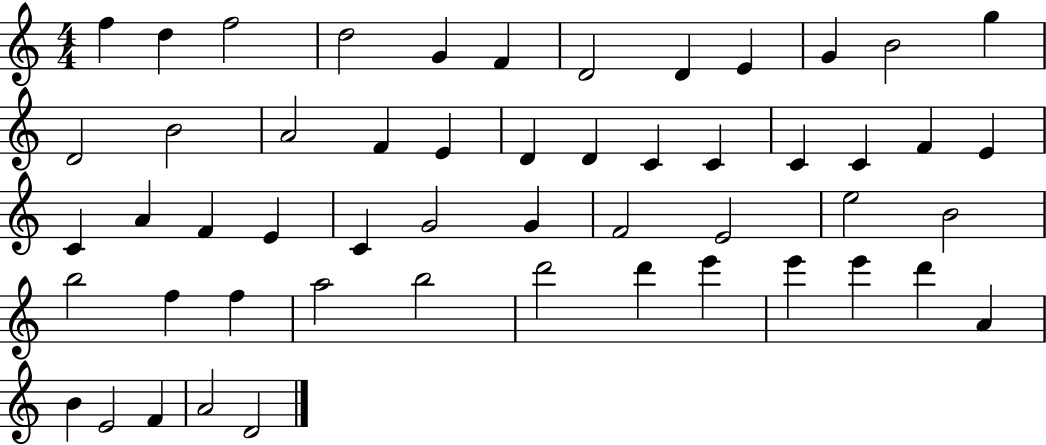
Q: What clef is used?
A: treble